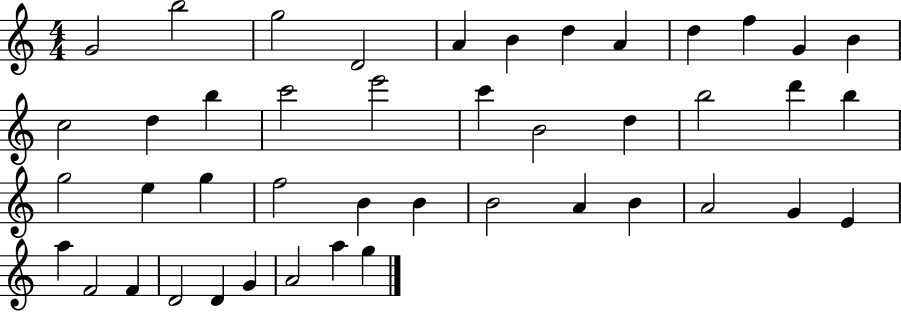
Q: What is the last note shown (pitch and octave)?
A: G5